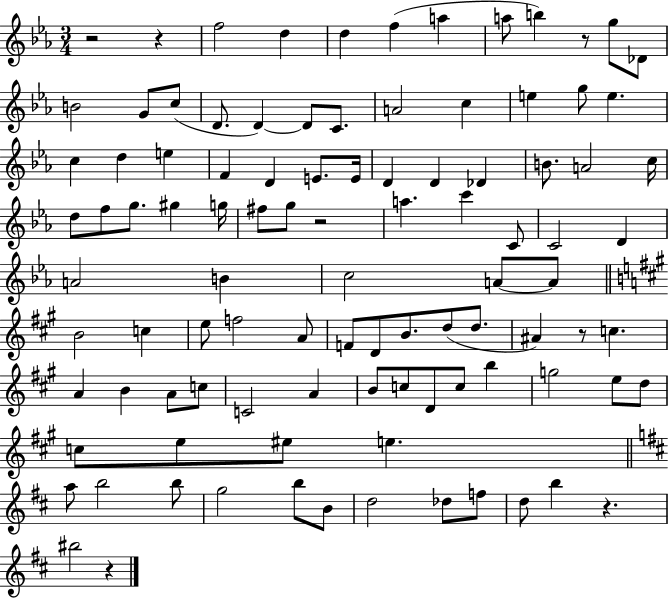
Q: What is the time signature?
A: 3/4